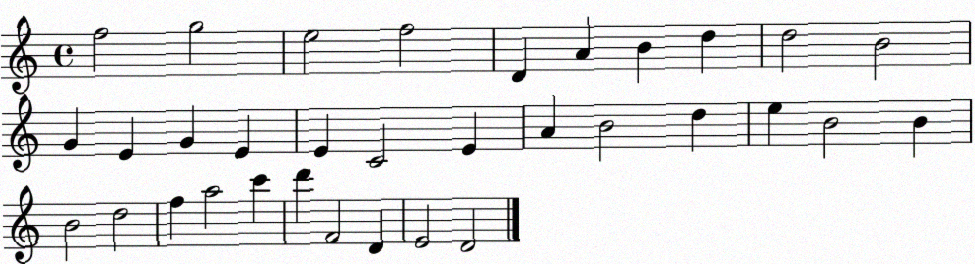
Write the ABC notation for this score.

X:1
T:
M:C
L:1/8
K:C
f4 g4 | e4 f4 | D2 A2 B2 d2 | d4 B4 |
G2 E2 G2 E2 | E2 C4 E2 | A2 B4 d2 | e2 B4 B2 |
B4 d4 | f2 a4 c'2 | d'2 F4 D2 | E4 D4 |]